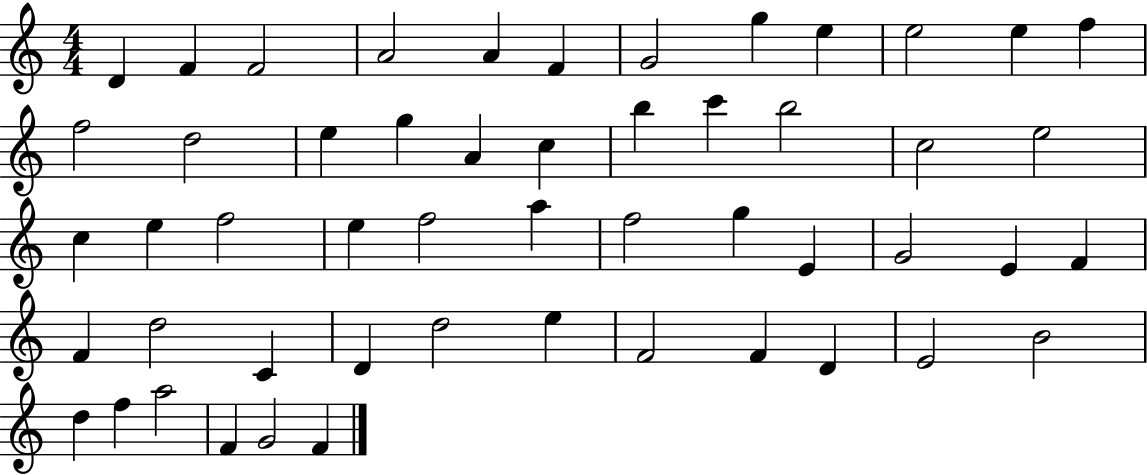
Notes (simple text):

D4/q F4/q F4/h A4/h A4/q F4/q G4/h G5/q E5/q E5/h E5/q F5/q F5/h D5/h E5/q G5/q A4/q C5/q B5/q C6/q B5/h C5/h E5/h C5/q E5/q F5/h E5/q F5/h A5/q F5/h G5/q E4/q G4/h E4/q F4/q F4/q D5/h C4/q D4/q D5/h E5/q F4/h F4/q D4/q E4/h B4/h D5/q F5/q A5/h F4/q G4/h F4/q